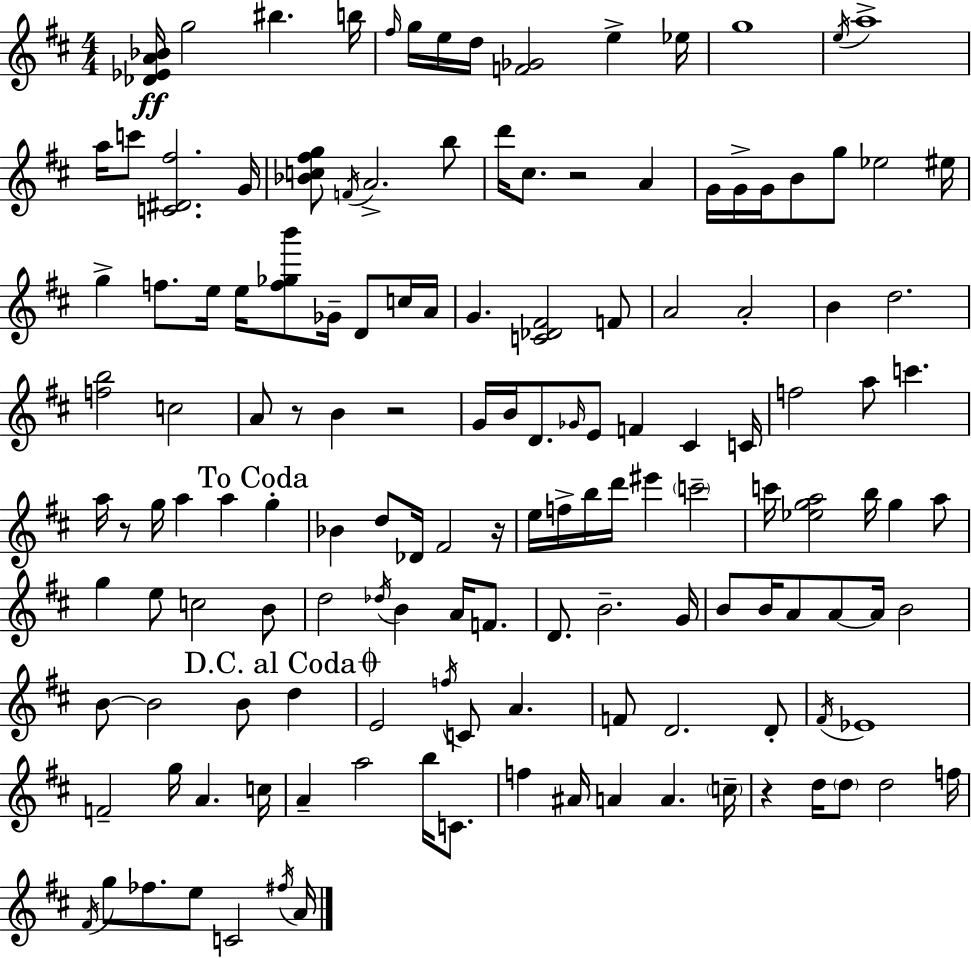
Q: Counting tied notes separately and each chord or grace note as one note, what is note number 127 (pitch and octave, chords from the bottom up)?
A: C5